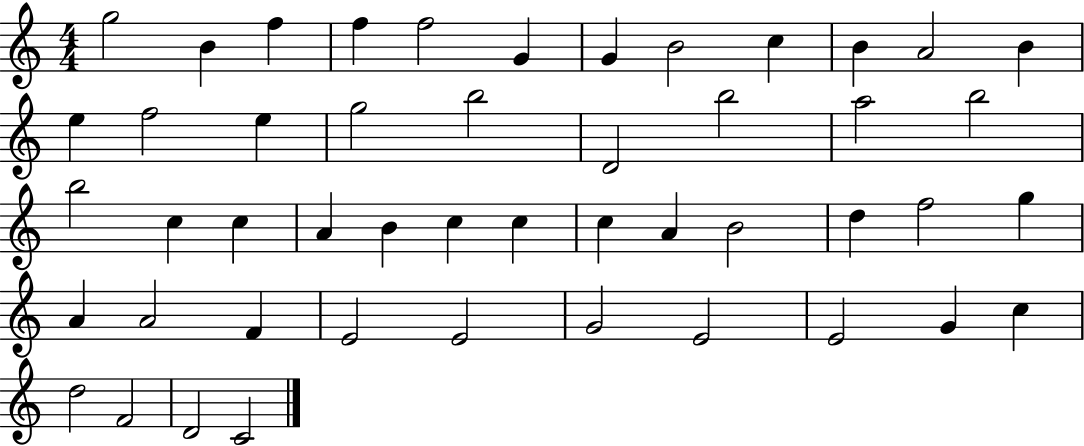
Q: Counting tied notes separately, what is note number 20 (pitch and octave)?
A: A5